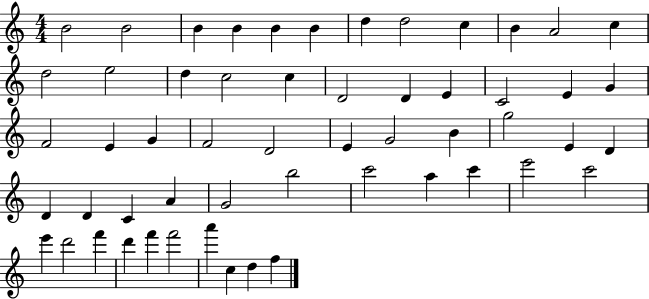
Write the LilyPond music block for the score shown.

{
  \clef treble
  \numericTimeSignature
  \time 4/4
  \key c \major
  b'2 b'2 | b'4 b'4 b'4 b'4 | d''4 d''2 c''4 | b'4 a'2 c''4 | \break d''2 e''2 | d''4 c''2 c''4 | d'2 d'4 e'4 | c'2 e'4 g'4 | \break f'2 e'4 g'4 | f'2 d'2 | e'4 g'2 b'4 | g''2 e'4 d'4 | \break d'4 d'4 c'4 a'4 | g'2 b''2 | c'''2 a''4 c'''4 | e'''2 c'''2 | \break e'''4 d'''2 f'''4 | d'''4 f'''4 f'''2 | a'''4 c''4 d''4 f''4 | \bar "|."
}